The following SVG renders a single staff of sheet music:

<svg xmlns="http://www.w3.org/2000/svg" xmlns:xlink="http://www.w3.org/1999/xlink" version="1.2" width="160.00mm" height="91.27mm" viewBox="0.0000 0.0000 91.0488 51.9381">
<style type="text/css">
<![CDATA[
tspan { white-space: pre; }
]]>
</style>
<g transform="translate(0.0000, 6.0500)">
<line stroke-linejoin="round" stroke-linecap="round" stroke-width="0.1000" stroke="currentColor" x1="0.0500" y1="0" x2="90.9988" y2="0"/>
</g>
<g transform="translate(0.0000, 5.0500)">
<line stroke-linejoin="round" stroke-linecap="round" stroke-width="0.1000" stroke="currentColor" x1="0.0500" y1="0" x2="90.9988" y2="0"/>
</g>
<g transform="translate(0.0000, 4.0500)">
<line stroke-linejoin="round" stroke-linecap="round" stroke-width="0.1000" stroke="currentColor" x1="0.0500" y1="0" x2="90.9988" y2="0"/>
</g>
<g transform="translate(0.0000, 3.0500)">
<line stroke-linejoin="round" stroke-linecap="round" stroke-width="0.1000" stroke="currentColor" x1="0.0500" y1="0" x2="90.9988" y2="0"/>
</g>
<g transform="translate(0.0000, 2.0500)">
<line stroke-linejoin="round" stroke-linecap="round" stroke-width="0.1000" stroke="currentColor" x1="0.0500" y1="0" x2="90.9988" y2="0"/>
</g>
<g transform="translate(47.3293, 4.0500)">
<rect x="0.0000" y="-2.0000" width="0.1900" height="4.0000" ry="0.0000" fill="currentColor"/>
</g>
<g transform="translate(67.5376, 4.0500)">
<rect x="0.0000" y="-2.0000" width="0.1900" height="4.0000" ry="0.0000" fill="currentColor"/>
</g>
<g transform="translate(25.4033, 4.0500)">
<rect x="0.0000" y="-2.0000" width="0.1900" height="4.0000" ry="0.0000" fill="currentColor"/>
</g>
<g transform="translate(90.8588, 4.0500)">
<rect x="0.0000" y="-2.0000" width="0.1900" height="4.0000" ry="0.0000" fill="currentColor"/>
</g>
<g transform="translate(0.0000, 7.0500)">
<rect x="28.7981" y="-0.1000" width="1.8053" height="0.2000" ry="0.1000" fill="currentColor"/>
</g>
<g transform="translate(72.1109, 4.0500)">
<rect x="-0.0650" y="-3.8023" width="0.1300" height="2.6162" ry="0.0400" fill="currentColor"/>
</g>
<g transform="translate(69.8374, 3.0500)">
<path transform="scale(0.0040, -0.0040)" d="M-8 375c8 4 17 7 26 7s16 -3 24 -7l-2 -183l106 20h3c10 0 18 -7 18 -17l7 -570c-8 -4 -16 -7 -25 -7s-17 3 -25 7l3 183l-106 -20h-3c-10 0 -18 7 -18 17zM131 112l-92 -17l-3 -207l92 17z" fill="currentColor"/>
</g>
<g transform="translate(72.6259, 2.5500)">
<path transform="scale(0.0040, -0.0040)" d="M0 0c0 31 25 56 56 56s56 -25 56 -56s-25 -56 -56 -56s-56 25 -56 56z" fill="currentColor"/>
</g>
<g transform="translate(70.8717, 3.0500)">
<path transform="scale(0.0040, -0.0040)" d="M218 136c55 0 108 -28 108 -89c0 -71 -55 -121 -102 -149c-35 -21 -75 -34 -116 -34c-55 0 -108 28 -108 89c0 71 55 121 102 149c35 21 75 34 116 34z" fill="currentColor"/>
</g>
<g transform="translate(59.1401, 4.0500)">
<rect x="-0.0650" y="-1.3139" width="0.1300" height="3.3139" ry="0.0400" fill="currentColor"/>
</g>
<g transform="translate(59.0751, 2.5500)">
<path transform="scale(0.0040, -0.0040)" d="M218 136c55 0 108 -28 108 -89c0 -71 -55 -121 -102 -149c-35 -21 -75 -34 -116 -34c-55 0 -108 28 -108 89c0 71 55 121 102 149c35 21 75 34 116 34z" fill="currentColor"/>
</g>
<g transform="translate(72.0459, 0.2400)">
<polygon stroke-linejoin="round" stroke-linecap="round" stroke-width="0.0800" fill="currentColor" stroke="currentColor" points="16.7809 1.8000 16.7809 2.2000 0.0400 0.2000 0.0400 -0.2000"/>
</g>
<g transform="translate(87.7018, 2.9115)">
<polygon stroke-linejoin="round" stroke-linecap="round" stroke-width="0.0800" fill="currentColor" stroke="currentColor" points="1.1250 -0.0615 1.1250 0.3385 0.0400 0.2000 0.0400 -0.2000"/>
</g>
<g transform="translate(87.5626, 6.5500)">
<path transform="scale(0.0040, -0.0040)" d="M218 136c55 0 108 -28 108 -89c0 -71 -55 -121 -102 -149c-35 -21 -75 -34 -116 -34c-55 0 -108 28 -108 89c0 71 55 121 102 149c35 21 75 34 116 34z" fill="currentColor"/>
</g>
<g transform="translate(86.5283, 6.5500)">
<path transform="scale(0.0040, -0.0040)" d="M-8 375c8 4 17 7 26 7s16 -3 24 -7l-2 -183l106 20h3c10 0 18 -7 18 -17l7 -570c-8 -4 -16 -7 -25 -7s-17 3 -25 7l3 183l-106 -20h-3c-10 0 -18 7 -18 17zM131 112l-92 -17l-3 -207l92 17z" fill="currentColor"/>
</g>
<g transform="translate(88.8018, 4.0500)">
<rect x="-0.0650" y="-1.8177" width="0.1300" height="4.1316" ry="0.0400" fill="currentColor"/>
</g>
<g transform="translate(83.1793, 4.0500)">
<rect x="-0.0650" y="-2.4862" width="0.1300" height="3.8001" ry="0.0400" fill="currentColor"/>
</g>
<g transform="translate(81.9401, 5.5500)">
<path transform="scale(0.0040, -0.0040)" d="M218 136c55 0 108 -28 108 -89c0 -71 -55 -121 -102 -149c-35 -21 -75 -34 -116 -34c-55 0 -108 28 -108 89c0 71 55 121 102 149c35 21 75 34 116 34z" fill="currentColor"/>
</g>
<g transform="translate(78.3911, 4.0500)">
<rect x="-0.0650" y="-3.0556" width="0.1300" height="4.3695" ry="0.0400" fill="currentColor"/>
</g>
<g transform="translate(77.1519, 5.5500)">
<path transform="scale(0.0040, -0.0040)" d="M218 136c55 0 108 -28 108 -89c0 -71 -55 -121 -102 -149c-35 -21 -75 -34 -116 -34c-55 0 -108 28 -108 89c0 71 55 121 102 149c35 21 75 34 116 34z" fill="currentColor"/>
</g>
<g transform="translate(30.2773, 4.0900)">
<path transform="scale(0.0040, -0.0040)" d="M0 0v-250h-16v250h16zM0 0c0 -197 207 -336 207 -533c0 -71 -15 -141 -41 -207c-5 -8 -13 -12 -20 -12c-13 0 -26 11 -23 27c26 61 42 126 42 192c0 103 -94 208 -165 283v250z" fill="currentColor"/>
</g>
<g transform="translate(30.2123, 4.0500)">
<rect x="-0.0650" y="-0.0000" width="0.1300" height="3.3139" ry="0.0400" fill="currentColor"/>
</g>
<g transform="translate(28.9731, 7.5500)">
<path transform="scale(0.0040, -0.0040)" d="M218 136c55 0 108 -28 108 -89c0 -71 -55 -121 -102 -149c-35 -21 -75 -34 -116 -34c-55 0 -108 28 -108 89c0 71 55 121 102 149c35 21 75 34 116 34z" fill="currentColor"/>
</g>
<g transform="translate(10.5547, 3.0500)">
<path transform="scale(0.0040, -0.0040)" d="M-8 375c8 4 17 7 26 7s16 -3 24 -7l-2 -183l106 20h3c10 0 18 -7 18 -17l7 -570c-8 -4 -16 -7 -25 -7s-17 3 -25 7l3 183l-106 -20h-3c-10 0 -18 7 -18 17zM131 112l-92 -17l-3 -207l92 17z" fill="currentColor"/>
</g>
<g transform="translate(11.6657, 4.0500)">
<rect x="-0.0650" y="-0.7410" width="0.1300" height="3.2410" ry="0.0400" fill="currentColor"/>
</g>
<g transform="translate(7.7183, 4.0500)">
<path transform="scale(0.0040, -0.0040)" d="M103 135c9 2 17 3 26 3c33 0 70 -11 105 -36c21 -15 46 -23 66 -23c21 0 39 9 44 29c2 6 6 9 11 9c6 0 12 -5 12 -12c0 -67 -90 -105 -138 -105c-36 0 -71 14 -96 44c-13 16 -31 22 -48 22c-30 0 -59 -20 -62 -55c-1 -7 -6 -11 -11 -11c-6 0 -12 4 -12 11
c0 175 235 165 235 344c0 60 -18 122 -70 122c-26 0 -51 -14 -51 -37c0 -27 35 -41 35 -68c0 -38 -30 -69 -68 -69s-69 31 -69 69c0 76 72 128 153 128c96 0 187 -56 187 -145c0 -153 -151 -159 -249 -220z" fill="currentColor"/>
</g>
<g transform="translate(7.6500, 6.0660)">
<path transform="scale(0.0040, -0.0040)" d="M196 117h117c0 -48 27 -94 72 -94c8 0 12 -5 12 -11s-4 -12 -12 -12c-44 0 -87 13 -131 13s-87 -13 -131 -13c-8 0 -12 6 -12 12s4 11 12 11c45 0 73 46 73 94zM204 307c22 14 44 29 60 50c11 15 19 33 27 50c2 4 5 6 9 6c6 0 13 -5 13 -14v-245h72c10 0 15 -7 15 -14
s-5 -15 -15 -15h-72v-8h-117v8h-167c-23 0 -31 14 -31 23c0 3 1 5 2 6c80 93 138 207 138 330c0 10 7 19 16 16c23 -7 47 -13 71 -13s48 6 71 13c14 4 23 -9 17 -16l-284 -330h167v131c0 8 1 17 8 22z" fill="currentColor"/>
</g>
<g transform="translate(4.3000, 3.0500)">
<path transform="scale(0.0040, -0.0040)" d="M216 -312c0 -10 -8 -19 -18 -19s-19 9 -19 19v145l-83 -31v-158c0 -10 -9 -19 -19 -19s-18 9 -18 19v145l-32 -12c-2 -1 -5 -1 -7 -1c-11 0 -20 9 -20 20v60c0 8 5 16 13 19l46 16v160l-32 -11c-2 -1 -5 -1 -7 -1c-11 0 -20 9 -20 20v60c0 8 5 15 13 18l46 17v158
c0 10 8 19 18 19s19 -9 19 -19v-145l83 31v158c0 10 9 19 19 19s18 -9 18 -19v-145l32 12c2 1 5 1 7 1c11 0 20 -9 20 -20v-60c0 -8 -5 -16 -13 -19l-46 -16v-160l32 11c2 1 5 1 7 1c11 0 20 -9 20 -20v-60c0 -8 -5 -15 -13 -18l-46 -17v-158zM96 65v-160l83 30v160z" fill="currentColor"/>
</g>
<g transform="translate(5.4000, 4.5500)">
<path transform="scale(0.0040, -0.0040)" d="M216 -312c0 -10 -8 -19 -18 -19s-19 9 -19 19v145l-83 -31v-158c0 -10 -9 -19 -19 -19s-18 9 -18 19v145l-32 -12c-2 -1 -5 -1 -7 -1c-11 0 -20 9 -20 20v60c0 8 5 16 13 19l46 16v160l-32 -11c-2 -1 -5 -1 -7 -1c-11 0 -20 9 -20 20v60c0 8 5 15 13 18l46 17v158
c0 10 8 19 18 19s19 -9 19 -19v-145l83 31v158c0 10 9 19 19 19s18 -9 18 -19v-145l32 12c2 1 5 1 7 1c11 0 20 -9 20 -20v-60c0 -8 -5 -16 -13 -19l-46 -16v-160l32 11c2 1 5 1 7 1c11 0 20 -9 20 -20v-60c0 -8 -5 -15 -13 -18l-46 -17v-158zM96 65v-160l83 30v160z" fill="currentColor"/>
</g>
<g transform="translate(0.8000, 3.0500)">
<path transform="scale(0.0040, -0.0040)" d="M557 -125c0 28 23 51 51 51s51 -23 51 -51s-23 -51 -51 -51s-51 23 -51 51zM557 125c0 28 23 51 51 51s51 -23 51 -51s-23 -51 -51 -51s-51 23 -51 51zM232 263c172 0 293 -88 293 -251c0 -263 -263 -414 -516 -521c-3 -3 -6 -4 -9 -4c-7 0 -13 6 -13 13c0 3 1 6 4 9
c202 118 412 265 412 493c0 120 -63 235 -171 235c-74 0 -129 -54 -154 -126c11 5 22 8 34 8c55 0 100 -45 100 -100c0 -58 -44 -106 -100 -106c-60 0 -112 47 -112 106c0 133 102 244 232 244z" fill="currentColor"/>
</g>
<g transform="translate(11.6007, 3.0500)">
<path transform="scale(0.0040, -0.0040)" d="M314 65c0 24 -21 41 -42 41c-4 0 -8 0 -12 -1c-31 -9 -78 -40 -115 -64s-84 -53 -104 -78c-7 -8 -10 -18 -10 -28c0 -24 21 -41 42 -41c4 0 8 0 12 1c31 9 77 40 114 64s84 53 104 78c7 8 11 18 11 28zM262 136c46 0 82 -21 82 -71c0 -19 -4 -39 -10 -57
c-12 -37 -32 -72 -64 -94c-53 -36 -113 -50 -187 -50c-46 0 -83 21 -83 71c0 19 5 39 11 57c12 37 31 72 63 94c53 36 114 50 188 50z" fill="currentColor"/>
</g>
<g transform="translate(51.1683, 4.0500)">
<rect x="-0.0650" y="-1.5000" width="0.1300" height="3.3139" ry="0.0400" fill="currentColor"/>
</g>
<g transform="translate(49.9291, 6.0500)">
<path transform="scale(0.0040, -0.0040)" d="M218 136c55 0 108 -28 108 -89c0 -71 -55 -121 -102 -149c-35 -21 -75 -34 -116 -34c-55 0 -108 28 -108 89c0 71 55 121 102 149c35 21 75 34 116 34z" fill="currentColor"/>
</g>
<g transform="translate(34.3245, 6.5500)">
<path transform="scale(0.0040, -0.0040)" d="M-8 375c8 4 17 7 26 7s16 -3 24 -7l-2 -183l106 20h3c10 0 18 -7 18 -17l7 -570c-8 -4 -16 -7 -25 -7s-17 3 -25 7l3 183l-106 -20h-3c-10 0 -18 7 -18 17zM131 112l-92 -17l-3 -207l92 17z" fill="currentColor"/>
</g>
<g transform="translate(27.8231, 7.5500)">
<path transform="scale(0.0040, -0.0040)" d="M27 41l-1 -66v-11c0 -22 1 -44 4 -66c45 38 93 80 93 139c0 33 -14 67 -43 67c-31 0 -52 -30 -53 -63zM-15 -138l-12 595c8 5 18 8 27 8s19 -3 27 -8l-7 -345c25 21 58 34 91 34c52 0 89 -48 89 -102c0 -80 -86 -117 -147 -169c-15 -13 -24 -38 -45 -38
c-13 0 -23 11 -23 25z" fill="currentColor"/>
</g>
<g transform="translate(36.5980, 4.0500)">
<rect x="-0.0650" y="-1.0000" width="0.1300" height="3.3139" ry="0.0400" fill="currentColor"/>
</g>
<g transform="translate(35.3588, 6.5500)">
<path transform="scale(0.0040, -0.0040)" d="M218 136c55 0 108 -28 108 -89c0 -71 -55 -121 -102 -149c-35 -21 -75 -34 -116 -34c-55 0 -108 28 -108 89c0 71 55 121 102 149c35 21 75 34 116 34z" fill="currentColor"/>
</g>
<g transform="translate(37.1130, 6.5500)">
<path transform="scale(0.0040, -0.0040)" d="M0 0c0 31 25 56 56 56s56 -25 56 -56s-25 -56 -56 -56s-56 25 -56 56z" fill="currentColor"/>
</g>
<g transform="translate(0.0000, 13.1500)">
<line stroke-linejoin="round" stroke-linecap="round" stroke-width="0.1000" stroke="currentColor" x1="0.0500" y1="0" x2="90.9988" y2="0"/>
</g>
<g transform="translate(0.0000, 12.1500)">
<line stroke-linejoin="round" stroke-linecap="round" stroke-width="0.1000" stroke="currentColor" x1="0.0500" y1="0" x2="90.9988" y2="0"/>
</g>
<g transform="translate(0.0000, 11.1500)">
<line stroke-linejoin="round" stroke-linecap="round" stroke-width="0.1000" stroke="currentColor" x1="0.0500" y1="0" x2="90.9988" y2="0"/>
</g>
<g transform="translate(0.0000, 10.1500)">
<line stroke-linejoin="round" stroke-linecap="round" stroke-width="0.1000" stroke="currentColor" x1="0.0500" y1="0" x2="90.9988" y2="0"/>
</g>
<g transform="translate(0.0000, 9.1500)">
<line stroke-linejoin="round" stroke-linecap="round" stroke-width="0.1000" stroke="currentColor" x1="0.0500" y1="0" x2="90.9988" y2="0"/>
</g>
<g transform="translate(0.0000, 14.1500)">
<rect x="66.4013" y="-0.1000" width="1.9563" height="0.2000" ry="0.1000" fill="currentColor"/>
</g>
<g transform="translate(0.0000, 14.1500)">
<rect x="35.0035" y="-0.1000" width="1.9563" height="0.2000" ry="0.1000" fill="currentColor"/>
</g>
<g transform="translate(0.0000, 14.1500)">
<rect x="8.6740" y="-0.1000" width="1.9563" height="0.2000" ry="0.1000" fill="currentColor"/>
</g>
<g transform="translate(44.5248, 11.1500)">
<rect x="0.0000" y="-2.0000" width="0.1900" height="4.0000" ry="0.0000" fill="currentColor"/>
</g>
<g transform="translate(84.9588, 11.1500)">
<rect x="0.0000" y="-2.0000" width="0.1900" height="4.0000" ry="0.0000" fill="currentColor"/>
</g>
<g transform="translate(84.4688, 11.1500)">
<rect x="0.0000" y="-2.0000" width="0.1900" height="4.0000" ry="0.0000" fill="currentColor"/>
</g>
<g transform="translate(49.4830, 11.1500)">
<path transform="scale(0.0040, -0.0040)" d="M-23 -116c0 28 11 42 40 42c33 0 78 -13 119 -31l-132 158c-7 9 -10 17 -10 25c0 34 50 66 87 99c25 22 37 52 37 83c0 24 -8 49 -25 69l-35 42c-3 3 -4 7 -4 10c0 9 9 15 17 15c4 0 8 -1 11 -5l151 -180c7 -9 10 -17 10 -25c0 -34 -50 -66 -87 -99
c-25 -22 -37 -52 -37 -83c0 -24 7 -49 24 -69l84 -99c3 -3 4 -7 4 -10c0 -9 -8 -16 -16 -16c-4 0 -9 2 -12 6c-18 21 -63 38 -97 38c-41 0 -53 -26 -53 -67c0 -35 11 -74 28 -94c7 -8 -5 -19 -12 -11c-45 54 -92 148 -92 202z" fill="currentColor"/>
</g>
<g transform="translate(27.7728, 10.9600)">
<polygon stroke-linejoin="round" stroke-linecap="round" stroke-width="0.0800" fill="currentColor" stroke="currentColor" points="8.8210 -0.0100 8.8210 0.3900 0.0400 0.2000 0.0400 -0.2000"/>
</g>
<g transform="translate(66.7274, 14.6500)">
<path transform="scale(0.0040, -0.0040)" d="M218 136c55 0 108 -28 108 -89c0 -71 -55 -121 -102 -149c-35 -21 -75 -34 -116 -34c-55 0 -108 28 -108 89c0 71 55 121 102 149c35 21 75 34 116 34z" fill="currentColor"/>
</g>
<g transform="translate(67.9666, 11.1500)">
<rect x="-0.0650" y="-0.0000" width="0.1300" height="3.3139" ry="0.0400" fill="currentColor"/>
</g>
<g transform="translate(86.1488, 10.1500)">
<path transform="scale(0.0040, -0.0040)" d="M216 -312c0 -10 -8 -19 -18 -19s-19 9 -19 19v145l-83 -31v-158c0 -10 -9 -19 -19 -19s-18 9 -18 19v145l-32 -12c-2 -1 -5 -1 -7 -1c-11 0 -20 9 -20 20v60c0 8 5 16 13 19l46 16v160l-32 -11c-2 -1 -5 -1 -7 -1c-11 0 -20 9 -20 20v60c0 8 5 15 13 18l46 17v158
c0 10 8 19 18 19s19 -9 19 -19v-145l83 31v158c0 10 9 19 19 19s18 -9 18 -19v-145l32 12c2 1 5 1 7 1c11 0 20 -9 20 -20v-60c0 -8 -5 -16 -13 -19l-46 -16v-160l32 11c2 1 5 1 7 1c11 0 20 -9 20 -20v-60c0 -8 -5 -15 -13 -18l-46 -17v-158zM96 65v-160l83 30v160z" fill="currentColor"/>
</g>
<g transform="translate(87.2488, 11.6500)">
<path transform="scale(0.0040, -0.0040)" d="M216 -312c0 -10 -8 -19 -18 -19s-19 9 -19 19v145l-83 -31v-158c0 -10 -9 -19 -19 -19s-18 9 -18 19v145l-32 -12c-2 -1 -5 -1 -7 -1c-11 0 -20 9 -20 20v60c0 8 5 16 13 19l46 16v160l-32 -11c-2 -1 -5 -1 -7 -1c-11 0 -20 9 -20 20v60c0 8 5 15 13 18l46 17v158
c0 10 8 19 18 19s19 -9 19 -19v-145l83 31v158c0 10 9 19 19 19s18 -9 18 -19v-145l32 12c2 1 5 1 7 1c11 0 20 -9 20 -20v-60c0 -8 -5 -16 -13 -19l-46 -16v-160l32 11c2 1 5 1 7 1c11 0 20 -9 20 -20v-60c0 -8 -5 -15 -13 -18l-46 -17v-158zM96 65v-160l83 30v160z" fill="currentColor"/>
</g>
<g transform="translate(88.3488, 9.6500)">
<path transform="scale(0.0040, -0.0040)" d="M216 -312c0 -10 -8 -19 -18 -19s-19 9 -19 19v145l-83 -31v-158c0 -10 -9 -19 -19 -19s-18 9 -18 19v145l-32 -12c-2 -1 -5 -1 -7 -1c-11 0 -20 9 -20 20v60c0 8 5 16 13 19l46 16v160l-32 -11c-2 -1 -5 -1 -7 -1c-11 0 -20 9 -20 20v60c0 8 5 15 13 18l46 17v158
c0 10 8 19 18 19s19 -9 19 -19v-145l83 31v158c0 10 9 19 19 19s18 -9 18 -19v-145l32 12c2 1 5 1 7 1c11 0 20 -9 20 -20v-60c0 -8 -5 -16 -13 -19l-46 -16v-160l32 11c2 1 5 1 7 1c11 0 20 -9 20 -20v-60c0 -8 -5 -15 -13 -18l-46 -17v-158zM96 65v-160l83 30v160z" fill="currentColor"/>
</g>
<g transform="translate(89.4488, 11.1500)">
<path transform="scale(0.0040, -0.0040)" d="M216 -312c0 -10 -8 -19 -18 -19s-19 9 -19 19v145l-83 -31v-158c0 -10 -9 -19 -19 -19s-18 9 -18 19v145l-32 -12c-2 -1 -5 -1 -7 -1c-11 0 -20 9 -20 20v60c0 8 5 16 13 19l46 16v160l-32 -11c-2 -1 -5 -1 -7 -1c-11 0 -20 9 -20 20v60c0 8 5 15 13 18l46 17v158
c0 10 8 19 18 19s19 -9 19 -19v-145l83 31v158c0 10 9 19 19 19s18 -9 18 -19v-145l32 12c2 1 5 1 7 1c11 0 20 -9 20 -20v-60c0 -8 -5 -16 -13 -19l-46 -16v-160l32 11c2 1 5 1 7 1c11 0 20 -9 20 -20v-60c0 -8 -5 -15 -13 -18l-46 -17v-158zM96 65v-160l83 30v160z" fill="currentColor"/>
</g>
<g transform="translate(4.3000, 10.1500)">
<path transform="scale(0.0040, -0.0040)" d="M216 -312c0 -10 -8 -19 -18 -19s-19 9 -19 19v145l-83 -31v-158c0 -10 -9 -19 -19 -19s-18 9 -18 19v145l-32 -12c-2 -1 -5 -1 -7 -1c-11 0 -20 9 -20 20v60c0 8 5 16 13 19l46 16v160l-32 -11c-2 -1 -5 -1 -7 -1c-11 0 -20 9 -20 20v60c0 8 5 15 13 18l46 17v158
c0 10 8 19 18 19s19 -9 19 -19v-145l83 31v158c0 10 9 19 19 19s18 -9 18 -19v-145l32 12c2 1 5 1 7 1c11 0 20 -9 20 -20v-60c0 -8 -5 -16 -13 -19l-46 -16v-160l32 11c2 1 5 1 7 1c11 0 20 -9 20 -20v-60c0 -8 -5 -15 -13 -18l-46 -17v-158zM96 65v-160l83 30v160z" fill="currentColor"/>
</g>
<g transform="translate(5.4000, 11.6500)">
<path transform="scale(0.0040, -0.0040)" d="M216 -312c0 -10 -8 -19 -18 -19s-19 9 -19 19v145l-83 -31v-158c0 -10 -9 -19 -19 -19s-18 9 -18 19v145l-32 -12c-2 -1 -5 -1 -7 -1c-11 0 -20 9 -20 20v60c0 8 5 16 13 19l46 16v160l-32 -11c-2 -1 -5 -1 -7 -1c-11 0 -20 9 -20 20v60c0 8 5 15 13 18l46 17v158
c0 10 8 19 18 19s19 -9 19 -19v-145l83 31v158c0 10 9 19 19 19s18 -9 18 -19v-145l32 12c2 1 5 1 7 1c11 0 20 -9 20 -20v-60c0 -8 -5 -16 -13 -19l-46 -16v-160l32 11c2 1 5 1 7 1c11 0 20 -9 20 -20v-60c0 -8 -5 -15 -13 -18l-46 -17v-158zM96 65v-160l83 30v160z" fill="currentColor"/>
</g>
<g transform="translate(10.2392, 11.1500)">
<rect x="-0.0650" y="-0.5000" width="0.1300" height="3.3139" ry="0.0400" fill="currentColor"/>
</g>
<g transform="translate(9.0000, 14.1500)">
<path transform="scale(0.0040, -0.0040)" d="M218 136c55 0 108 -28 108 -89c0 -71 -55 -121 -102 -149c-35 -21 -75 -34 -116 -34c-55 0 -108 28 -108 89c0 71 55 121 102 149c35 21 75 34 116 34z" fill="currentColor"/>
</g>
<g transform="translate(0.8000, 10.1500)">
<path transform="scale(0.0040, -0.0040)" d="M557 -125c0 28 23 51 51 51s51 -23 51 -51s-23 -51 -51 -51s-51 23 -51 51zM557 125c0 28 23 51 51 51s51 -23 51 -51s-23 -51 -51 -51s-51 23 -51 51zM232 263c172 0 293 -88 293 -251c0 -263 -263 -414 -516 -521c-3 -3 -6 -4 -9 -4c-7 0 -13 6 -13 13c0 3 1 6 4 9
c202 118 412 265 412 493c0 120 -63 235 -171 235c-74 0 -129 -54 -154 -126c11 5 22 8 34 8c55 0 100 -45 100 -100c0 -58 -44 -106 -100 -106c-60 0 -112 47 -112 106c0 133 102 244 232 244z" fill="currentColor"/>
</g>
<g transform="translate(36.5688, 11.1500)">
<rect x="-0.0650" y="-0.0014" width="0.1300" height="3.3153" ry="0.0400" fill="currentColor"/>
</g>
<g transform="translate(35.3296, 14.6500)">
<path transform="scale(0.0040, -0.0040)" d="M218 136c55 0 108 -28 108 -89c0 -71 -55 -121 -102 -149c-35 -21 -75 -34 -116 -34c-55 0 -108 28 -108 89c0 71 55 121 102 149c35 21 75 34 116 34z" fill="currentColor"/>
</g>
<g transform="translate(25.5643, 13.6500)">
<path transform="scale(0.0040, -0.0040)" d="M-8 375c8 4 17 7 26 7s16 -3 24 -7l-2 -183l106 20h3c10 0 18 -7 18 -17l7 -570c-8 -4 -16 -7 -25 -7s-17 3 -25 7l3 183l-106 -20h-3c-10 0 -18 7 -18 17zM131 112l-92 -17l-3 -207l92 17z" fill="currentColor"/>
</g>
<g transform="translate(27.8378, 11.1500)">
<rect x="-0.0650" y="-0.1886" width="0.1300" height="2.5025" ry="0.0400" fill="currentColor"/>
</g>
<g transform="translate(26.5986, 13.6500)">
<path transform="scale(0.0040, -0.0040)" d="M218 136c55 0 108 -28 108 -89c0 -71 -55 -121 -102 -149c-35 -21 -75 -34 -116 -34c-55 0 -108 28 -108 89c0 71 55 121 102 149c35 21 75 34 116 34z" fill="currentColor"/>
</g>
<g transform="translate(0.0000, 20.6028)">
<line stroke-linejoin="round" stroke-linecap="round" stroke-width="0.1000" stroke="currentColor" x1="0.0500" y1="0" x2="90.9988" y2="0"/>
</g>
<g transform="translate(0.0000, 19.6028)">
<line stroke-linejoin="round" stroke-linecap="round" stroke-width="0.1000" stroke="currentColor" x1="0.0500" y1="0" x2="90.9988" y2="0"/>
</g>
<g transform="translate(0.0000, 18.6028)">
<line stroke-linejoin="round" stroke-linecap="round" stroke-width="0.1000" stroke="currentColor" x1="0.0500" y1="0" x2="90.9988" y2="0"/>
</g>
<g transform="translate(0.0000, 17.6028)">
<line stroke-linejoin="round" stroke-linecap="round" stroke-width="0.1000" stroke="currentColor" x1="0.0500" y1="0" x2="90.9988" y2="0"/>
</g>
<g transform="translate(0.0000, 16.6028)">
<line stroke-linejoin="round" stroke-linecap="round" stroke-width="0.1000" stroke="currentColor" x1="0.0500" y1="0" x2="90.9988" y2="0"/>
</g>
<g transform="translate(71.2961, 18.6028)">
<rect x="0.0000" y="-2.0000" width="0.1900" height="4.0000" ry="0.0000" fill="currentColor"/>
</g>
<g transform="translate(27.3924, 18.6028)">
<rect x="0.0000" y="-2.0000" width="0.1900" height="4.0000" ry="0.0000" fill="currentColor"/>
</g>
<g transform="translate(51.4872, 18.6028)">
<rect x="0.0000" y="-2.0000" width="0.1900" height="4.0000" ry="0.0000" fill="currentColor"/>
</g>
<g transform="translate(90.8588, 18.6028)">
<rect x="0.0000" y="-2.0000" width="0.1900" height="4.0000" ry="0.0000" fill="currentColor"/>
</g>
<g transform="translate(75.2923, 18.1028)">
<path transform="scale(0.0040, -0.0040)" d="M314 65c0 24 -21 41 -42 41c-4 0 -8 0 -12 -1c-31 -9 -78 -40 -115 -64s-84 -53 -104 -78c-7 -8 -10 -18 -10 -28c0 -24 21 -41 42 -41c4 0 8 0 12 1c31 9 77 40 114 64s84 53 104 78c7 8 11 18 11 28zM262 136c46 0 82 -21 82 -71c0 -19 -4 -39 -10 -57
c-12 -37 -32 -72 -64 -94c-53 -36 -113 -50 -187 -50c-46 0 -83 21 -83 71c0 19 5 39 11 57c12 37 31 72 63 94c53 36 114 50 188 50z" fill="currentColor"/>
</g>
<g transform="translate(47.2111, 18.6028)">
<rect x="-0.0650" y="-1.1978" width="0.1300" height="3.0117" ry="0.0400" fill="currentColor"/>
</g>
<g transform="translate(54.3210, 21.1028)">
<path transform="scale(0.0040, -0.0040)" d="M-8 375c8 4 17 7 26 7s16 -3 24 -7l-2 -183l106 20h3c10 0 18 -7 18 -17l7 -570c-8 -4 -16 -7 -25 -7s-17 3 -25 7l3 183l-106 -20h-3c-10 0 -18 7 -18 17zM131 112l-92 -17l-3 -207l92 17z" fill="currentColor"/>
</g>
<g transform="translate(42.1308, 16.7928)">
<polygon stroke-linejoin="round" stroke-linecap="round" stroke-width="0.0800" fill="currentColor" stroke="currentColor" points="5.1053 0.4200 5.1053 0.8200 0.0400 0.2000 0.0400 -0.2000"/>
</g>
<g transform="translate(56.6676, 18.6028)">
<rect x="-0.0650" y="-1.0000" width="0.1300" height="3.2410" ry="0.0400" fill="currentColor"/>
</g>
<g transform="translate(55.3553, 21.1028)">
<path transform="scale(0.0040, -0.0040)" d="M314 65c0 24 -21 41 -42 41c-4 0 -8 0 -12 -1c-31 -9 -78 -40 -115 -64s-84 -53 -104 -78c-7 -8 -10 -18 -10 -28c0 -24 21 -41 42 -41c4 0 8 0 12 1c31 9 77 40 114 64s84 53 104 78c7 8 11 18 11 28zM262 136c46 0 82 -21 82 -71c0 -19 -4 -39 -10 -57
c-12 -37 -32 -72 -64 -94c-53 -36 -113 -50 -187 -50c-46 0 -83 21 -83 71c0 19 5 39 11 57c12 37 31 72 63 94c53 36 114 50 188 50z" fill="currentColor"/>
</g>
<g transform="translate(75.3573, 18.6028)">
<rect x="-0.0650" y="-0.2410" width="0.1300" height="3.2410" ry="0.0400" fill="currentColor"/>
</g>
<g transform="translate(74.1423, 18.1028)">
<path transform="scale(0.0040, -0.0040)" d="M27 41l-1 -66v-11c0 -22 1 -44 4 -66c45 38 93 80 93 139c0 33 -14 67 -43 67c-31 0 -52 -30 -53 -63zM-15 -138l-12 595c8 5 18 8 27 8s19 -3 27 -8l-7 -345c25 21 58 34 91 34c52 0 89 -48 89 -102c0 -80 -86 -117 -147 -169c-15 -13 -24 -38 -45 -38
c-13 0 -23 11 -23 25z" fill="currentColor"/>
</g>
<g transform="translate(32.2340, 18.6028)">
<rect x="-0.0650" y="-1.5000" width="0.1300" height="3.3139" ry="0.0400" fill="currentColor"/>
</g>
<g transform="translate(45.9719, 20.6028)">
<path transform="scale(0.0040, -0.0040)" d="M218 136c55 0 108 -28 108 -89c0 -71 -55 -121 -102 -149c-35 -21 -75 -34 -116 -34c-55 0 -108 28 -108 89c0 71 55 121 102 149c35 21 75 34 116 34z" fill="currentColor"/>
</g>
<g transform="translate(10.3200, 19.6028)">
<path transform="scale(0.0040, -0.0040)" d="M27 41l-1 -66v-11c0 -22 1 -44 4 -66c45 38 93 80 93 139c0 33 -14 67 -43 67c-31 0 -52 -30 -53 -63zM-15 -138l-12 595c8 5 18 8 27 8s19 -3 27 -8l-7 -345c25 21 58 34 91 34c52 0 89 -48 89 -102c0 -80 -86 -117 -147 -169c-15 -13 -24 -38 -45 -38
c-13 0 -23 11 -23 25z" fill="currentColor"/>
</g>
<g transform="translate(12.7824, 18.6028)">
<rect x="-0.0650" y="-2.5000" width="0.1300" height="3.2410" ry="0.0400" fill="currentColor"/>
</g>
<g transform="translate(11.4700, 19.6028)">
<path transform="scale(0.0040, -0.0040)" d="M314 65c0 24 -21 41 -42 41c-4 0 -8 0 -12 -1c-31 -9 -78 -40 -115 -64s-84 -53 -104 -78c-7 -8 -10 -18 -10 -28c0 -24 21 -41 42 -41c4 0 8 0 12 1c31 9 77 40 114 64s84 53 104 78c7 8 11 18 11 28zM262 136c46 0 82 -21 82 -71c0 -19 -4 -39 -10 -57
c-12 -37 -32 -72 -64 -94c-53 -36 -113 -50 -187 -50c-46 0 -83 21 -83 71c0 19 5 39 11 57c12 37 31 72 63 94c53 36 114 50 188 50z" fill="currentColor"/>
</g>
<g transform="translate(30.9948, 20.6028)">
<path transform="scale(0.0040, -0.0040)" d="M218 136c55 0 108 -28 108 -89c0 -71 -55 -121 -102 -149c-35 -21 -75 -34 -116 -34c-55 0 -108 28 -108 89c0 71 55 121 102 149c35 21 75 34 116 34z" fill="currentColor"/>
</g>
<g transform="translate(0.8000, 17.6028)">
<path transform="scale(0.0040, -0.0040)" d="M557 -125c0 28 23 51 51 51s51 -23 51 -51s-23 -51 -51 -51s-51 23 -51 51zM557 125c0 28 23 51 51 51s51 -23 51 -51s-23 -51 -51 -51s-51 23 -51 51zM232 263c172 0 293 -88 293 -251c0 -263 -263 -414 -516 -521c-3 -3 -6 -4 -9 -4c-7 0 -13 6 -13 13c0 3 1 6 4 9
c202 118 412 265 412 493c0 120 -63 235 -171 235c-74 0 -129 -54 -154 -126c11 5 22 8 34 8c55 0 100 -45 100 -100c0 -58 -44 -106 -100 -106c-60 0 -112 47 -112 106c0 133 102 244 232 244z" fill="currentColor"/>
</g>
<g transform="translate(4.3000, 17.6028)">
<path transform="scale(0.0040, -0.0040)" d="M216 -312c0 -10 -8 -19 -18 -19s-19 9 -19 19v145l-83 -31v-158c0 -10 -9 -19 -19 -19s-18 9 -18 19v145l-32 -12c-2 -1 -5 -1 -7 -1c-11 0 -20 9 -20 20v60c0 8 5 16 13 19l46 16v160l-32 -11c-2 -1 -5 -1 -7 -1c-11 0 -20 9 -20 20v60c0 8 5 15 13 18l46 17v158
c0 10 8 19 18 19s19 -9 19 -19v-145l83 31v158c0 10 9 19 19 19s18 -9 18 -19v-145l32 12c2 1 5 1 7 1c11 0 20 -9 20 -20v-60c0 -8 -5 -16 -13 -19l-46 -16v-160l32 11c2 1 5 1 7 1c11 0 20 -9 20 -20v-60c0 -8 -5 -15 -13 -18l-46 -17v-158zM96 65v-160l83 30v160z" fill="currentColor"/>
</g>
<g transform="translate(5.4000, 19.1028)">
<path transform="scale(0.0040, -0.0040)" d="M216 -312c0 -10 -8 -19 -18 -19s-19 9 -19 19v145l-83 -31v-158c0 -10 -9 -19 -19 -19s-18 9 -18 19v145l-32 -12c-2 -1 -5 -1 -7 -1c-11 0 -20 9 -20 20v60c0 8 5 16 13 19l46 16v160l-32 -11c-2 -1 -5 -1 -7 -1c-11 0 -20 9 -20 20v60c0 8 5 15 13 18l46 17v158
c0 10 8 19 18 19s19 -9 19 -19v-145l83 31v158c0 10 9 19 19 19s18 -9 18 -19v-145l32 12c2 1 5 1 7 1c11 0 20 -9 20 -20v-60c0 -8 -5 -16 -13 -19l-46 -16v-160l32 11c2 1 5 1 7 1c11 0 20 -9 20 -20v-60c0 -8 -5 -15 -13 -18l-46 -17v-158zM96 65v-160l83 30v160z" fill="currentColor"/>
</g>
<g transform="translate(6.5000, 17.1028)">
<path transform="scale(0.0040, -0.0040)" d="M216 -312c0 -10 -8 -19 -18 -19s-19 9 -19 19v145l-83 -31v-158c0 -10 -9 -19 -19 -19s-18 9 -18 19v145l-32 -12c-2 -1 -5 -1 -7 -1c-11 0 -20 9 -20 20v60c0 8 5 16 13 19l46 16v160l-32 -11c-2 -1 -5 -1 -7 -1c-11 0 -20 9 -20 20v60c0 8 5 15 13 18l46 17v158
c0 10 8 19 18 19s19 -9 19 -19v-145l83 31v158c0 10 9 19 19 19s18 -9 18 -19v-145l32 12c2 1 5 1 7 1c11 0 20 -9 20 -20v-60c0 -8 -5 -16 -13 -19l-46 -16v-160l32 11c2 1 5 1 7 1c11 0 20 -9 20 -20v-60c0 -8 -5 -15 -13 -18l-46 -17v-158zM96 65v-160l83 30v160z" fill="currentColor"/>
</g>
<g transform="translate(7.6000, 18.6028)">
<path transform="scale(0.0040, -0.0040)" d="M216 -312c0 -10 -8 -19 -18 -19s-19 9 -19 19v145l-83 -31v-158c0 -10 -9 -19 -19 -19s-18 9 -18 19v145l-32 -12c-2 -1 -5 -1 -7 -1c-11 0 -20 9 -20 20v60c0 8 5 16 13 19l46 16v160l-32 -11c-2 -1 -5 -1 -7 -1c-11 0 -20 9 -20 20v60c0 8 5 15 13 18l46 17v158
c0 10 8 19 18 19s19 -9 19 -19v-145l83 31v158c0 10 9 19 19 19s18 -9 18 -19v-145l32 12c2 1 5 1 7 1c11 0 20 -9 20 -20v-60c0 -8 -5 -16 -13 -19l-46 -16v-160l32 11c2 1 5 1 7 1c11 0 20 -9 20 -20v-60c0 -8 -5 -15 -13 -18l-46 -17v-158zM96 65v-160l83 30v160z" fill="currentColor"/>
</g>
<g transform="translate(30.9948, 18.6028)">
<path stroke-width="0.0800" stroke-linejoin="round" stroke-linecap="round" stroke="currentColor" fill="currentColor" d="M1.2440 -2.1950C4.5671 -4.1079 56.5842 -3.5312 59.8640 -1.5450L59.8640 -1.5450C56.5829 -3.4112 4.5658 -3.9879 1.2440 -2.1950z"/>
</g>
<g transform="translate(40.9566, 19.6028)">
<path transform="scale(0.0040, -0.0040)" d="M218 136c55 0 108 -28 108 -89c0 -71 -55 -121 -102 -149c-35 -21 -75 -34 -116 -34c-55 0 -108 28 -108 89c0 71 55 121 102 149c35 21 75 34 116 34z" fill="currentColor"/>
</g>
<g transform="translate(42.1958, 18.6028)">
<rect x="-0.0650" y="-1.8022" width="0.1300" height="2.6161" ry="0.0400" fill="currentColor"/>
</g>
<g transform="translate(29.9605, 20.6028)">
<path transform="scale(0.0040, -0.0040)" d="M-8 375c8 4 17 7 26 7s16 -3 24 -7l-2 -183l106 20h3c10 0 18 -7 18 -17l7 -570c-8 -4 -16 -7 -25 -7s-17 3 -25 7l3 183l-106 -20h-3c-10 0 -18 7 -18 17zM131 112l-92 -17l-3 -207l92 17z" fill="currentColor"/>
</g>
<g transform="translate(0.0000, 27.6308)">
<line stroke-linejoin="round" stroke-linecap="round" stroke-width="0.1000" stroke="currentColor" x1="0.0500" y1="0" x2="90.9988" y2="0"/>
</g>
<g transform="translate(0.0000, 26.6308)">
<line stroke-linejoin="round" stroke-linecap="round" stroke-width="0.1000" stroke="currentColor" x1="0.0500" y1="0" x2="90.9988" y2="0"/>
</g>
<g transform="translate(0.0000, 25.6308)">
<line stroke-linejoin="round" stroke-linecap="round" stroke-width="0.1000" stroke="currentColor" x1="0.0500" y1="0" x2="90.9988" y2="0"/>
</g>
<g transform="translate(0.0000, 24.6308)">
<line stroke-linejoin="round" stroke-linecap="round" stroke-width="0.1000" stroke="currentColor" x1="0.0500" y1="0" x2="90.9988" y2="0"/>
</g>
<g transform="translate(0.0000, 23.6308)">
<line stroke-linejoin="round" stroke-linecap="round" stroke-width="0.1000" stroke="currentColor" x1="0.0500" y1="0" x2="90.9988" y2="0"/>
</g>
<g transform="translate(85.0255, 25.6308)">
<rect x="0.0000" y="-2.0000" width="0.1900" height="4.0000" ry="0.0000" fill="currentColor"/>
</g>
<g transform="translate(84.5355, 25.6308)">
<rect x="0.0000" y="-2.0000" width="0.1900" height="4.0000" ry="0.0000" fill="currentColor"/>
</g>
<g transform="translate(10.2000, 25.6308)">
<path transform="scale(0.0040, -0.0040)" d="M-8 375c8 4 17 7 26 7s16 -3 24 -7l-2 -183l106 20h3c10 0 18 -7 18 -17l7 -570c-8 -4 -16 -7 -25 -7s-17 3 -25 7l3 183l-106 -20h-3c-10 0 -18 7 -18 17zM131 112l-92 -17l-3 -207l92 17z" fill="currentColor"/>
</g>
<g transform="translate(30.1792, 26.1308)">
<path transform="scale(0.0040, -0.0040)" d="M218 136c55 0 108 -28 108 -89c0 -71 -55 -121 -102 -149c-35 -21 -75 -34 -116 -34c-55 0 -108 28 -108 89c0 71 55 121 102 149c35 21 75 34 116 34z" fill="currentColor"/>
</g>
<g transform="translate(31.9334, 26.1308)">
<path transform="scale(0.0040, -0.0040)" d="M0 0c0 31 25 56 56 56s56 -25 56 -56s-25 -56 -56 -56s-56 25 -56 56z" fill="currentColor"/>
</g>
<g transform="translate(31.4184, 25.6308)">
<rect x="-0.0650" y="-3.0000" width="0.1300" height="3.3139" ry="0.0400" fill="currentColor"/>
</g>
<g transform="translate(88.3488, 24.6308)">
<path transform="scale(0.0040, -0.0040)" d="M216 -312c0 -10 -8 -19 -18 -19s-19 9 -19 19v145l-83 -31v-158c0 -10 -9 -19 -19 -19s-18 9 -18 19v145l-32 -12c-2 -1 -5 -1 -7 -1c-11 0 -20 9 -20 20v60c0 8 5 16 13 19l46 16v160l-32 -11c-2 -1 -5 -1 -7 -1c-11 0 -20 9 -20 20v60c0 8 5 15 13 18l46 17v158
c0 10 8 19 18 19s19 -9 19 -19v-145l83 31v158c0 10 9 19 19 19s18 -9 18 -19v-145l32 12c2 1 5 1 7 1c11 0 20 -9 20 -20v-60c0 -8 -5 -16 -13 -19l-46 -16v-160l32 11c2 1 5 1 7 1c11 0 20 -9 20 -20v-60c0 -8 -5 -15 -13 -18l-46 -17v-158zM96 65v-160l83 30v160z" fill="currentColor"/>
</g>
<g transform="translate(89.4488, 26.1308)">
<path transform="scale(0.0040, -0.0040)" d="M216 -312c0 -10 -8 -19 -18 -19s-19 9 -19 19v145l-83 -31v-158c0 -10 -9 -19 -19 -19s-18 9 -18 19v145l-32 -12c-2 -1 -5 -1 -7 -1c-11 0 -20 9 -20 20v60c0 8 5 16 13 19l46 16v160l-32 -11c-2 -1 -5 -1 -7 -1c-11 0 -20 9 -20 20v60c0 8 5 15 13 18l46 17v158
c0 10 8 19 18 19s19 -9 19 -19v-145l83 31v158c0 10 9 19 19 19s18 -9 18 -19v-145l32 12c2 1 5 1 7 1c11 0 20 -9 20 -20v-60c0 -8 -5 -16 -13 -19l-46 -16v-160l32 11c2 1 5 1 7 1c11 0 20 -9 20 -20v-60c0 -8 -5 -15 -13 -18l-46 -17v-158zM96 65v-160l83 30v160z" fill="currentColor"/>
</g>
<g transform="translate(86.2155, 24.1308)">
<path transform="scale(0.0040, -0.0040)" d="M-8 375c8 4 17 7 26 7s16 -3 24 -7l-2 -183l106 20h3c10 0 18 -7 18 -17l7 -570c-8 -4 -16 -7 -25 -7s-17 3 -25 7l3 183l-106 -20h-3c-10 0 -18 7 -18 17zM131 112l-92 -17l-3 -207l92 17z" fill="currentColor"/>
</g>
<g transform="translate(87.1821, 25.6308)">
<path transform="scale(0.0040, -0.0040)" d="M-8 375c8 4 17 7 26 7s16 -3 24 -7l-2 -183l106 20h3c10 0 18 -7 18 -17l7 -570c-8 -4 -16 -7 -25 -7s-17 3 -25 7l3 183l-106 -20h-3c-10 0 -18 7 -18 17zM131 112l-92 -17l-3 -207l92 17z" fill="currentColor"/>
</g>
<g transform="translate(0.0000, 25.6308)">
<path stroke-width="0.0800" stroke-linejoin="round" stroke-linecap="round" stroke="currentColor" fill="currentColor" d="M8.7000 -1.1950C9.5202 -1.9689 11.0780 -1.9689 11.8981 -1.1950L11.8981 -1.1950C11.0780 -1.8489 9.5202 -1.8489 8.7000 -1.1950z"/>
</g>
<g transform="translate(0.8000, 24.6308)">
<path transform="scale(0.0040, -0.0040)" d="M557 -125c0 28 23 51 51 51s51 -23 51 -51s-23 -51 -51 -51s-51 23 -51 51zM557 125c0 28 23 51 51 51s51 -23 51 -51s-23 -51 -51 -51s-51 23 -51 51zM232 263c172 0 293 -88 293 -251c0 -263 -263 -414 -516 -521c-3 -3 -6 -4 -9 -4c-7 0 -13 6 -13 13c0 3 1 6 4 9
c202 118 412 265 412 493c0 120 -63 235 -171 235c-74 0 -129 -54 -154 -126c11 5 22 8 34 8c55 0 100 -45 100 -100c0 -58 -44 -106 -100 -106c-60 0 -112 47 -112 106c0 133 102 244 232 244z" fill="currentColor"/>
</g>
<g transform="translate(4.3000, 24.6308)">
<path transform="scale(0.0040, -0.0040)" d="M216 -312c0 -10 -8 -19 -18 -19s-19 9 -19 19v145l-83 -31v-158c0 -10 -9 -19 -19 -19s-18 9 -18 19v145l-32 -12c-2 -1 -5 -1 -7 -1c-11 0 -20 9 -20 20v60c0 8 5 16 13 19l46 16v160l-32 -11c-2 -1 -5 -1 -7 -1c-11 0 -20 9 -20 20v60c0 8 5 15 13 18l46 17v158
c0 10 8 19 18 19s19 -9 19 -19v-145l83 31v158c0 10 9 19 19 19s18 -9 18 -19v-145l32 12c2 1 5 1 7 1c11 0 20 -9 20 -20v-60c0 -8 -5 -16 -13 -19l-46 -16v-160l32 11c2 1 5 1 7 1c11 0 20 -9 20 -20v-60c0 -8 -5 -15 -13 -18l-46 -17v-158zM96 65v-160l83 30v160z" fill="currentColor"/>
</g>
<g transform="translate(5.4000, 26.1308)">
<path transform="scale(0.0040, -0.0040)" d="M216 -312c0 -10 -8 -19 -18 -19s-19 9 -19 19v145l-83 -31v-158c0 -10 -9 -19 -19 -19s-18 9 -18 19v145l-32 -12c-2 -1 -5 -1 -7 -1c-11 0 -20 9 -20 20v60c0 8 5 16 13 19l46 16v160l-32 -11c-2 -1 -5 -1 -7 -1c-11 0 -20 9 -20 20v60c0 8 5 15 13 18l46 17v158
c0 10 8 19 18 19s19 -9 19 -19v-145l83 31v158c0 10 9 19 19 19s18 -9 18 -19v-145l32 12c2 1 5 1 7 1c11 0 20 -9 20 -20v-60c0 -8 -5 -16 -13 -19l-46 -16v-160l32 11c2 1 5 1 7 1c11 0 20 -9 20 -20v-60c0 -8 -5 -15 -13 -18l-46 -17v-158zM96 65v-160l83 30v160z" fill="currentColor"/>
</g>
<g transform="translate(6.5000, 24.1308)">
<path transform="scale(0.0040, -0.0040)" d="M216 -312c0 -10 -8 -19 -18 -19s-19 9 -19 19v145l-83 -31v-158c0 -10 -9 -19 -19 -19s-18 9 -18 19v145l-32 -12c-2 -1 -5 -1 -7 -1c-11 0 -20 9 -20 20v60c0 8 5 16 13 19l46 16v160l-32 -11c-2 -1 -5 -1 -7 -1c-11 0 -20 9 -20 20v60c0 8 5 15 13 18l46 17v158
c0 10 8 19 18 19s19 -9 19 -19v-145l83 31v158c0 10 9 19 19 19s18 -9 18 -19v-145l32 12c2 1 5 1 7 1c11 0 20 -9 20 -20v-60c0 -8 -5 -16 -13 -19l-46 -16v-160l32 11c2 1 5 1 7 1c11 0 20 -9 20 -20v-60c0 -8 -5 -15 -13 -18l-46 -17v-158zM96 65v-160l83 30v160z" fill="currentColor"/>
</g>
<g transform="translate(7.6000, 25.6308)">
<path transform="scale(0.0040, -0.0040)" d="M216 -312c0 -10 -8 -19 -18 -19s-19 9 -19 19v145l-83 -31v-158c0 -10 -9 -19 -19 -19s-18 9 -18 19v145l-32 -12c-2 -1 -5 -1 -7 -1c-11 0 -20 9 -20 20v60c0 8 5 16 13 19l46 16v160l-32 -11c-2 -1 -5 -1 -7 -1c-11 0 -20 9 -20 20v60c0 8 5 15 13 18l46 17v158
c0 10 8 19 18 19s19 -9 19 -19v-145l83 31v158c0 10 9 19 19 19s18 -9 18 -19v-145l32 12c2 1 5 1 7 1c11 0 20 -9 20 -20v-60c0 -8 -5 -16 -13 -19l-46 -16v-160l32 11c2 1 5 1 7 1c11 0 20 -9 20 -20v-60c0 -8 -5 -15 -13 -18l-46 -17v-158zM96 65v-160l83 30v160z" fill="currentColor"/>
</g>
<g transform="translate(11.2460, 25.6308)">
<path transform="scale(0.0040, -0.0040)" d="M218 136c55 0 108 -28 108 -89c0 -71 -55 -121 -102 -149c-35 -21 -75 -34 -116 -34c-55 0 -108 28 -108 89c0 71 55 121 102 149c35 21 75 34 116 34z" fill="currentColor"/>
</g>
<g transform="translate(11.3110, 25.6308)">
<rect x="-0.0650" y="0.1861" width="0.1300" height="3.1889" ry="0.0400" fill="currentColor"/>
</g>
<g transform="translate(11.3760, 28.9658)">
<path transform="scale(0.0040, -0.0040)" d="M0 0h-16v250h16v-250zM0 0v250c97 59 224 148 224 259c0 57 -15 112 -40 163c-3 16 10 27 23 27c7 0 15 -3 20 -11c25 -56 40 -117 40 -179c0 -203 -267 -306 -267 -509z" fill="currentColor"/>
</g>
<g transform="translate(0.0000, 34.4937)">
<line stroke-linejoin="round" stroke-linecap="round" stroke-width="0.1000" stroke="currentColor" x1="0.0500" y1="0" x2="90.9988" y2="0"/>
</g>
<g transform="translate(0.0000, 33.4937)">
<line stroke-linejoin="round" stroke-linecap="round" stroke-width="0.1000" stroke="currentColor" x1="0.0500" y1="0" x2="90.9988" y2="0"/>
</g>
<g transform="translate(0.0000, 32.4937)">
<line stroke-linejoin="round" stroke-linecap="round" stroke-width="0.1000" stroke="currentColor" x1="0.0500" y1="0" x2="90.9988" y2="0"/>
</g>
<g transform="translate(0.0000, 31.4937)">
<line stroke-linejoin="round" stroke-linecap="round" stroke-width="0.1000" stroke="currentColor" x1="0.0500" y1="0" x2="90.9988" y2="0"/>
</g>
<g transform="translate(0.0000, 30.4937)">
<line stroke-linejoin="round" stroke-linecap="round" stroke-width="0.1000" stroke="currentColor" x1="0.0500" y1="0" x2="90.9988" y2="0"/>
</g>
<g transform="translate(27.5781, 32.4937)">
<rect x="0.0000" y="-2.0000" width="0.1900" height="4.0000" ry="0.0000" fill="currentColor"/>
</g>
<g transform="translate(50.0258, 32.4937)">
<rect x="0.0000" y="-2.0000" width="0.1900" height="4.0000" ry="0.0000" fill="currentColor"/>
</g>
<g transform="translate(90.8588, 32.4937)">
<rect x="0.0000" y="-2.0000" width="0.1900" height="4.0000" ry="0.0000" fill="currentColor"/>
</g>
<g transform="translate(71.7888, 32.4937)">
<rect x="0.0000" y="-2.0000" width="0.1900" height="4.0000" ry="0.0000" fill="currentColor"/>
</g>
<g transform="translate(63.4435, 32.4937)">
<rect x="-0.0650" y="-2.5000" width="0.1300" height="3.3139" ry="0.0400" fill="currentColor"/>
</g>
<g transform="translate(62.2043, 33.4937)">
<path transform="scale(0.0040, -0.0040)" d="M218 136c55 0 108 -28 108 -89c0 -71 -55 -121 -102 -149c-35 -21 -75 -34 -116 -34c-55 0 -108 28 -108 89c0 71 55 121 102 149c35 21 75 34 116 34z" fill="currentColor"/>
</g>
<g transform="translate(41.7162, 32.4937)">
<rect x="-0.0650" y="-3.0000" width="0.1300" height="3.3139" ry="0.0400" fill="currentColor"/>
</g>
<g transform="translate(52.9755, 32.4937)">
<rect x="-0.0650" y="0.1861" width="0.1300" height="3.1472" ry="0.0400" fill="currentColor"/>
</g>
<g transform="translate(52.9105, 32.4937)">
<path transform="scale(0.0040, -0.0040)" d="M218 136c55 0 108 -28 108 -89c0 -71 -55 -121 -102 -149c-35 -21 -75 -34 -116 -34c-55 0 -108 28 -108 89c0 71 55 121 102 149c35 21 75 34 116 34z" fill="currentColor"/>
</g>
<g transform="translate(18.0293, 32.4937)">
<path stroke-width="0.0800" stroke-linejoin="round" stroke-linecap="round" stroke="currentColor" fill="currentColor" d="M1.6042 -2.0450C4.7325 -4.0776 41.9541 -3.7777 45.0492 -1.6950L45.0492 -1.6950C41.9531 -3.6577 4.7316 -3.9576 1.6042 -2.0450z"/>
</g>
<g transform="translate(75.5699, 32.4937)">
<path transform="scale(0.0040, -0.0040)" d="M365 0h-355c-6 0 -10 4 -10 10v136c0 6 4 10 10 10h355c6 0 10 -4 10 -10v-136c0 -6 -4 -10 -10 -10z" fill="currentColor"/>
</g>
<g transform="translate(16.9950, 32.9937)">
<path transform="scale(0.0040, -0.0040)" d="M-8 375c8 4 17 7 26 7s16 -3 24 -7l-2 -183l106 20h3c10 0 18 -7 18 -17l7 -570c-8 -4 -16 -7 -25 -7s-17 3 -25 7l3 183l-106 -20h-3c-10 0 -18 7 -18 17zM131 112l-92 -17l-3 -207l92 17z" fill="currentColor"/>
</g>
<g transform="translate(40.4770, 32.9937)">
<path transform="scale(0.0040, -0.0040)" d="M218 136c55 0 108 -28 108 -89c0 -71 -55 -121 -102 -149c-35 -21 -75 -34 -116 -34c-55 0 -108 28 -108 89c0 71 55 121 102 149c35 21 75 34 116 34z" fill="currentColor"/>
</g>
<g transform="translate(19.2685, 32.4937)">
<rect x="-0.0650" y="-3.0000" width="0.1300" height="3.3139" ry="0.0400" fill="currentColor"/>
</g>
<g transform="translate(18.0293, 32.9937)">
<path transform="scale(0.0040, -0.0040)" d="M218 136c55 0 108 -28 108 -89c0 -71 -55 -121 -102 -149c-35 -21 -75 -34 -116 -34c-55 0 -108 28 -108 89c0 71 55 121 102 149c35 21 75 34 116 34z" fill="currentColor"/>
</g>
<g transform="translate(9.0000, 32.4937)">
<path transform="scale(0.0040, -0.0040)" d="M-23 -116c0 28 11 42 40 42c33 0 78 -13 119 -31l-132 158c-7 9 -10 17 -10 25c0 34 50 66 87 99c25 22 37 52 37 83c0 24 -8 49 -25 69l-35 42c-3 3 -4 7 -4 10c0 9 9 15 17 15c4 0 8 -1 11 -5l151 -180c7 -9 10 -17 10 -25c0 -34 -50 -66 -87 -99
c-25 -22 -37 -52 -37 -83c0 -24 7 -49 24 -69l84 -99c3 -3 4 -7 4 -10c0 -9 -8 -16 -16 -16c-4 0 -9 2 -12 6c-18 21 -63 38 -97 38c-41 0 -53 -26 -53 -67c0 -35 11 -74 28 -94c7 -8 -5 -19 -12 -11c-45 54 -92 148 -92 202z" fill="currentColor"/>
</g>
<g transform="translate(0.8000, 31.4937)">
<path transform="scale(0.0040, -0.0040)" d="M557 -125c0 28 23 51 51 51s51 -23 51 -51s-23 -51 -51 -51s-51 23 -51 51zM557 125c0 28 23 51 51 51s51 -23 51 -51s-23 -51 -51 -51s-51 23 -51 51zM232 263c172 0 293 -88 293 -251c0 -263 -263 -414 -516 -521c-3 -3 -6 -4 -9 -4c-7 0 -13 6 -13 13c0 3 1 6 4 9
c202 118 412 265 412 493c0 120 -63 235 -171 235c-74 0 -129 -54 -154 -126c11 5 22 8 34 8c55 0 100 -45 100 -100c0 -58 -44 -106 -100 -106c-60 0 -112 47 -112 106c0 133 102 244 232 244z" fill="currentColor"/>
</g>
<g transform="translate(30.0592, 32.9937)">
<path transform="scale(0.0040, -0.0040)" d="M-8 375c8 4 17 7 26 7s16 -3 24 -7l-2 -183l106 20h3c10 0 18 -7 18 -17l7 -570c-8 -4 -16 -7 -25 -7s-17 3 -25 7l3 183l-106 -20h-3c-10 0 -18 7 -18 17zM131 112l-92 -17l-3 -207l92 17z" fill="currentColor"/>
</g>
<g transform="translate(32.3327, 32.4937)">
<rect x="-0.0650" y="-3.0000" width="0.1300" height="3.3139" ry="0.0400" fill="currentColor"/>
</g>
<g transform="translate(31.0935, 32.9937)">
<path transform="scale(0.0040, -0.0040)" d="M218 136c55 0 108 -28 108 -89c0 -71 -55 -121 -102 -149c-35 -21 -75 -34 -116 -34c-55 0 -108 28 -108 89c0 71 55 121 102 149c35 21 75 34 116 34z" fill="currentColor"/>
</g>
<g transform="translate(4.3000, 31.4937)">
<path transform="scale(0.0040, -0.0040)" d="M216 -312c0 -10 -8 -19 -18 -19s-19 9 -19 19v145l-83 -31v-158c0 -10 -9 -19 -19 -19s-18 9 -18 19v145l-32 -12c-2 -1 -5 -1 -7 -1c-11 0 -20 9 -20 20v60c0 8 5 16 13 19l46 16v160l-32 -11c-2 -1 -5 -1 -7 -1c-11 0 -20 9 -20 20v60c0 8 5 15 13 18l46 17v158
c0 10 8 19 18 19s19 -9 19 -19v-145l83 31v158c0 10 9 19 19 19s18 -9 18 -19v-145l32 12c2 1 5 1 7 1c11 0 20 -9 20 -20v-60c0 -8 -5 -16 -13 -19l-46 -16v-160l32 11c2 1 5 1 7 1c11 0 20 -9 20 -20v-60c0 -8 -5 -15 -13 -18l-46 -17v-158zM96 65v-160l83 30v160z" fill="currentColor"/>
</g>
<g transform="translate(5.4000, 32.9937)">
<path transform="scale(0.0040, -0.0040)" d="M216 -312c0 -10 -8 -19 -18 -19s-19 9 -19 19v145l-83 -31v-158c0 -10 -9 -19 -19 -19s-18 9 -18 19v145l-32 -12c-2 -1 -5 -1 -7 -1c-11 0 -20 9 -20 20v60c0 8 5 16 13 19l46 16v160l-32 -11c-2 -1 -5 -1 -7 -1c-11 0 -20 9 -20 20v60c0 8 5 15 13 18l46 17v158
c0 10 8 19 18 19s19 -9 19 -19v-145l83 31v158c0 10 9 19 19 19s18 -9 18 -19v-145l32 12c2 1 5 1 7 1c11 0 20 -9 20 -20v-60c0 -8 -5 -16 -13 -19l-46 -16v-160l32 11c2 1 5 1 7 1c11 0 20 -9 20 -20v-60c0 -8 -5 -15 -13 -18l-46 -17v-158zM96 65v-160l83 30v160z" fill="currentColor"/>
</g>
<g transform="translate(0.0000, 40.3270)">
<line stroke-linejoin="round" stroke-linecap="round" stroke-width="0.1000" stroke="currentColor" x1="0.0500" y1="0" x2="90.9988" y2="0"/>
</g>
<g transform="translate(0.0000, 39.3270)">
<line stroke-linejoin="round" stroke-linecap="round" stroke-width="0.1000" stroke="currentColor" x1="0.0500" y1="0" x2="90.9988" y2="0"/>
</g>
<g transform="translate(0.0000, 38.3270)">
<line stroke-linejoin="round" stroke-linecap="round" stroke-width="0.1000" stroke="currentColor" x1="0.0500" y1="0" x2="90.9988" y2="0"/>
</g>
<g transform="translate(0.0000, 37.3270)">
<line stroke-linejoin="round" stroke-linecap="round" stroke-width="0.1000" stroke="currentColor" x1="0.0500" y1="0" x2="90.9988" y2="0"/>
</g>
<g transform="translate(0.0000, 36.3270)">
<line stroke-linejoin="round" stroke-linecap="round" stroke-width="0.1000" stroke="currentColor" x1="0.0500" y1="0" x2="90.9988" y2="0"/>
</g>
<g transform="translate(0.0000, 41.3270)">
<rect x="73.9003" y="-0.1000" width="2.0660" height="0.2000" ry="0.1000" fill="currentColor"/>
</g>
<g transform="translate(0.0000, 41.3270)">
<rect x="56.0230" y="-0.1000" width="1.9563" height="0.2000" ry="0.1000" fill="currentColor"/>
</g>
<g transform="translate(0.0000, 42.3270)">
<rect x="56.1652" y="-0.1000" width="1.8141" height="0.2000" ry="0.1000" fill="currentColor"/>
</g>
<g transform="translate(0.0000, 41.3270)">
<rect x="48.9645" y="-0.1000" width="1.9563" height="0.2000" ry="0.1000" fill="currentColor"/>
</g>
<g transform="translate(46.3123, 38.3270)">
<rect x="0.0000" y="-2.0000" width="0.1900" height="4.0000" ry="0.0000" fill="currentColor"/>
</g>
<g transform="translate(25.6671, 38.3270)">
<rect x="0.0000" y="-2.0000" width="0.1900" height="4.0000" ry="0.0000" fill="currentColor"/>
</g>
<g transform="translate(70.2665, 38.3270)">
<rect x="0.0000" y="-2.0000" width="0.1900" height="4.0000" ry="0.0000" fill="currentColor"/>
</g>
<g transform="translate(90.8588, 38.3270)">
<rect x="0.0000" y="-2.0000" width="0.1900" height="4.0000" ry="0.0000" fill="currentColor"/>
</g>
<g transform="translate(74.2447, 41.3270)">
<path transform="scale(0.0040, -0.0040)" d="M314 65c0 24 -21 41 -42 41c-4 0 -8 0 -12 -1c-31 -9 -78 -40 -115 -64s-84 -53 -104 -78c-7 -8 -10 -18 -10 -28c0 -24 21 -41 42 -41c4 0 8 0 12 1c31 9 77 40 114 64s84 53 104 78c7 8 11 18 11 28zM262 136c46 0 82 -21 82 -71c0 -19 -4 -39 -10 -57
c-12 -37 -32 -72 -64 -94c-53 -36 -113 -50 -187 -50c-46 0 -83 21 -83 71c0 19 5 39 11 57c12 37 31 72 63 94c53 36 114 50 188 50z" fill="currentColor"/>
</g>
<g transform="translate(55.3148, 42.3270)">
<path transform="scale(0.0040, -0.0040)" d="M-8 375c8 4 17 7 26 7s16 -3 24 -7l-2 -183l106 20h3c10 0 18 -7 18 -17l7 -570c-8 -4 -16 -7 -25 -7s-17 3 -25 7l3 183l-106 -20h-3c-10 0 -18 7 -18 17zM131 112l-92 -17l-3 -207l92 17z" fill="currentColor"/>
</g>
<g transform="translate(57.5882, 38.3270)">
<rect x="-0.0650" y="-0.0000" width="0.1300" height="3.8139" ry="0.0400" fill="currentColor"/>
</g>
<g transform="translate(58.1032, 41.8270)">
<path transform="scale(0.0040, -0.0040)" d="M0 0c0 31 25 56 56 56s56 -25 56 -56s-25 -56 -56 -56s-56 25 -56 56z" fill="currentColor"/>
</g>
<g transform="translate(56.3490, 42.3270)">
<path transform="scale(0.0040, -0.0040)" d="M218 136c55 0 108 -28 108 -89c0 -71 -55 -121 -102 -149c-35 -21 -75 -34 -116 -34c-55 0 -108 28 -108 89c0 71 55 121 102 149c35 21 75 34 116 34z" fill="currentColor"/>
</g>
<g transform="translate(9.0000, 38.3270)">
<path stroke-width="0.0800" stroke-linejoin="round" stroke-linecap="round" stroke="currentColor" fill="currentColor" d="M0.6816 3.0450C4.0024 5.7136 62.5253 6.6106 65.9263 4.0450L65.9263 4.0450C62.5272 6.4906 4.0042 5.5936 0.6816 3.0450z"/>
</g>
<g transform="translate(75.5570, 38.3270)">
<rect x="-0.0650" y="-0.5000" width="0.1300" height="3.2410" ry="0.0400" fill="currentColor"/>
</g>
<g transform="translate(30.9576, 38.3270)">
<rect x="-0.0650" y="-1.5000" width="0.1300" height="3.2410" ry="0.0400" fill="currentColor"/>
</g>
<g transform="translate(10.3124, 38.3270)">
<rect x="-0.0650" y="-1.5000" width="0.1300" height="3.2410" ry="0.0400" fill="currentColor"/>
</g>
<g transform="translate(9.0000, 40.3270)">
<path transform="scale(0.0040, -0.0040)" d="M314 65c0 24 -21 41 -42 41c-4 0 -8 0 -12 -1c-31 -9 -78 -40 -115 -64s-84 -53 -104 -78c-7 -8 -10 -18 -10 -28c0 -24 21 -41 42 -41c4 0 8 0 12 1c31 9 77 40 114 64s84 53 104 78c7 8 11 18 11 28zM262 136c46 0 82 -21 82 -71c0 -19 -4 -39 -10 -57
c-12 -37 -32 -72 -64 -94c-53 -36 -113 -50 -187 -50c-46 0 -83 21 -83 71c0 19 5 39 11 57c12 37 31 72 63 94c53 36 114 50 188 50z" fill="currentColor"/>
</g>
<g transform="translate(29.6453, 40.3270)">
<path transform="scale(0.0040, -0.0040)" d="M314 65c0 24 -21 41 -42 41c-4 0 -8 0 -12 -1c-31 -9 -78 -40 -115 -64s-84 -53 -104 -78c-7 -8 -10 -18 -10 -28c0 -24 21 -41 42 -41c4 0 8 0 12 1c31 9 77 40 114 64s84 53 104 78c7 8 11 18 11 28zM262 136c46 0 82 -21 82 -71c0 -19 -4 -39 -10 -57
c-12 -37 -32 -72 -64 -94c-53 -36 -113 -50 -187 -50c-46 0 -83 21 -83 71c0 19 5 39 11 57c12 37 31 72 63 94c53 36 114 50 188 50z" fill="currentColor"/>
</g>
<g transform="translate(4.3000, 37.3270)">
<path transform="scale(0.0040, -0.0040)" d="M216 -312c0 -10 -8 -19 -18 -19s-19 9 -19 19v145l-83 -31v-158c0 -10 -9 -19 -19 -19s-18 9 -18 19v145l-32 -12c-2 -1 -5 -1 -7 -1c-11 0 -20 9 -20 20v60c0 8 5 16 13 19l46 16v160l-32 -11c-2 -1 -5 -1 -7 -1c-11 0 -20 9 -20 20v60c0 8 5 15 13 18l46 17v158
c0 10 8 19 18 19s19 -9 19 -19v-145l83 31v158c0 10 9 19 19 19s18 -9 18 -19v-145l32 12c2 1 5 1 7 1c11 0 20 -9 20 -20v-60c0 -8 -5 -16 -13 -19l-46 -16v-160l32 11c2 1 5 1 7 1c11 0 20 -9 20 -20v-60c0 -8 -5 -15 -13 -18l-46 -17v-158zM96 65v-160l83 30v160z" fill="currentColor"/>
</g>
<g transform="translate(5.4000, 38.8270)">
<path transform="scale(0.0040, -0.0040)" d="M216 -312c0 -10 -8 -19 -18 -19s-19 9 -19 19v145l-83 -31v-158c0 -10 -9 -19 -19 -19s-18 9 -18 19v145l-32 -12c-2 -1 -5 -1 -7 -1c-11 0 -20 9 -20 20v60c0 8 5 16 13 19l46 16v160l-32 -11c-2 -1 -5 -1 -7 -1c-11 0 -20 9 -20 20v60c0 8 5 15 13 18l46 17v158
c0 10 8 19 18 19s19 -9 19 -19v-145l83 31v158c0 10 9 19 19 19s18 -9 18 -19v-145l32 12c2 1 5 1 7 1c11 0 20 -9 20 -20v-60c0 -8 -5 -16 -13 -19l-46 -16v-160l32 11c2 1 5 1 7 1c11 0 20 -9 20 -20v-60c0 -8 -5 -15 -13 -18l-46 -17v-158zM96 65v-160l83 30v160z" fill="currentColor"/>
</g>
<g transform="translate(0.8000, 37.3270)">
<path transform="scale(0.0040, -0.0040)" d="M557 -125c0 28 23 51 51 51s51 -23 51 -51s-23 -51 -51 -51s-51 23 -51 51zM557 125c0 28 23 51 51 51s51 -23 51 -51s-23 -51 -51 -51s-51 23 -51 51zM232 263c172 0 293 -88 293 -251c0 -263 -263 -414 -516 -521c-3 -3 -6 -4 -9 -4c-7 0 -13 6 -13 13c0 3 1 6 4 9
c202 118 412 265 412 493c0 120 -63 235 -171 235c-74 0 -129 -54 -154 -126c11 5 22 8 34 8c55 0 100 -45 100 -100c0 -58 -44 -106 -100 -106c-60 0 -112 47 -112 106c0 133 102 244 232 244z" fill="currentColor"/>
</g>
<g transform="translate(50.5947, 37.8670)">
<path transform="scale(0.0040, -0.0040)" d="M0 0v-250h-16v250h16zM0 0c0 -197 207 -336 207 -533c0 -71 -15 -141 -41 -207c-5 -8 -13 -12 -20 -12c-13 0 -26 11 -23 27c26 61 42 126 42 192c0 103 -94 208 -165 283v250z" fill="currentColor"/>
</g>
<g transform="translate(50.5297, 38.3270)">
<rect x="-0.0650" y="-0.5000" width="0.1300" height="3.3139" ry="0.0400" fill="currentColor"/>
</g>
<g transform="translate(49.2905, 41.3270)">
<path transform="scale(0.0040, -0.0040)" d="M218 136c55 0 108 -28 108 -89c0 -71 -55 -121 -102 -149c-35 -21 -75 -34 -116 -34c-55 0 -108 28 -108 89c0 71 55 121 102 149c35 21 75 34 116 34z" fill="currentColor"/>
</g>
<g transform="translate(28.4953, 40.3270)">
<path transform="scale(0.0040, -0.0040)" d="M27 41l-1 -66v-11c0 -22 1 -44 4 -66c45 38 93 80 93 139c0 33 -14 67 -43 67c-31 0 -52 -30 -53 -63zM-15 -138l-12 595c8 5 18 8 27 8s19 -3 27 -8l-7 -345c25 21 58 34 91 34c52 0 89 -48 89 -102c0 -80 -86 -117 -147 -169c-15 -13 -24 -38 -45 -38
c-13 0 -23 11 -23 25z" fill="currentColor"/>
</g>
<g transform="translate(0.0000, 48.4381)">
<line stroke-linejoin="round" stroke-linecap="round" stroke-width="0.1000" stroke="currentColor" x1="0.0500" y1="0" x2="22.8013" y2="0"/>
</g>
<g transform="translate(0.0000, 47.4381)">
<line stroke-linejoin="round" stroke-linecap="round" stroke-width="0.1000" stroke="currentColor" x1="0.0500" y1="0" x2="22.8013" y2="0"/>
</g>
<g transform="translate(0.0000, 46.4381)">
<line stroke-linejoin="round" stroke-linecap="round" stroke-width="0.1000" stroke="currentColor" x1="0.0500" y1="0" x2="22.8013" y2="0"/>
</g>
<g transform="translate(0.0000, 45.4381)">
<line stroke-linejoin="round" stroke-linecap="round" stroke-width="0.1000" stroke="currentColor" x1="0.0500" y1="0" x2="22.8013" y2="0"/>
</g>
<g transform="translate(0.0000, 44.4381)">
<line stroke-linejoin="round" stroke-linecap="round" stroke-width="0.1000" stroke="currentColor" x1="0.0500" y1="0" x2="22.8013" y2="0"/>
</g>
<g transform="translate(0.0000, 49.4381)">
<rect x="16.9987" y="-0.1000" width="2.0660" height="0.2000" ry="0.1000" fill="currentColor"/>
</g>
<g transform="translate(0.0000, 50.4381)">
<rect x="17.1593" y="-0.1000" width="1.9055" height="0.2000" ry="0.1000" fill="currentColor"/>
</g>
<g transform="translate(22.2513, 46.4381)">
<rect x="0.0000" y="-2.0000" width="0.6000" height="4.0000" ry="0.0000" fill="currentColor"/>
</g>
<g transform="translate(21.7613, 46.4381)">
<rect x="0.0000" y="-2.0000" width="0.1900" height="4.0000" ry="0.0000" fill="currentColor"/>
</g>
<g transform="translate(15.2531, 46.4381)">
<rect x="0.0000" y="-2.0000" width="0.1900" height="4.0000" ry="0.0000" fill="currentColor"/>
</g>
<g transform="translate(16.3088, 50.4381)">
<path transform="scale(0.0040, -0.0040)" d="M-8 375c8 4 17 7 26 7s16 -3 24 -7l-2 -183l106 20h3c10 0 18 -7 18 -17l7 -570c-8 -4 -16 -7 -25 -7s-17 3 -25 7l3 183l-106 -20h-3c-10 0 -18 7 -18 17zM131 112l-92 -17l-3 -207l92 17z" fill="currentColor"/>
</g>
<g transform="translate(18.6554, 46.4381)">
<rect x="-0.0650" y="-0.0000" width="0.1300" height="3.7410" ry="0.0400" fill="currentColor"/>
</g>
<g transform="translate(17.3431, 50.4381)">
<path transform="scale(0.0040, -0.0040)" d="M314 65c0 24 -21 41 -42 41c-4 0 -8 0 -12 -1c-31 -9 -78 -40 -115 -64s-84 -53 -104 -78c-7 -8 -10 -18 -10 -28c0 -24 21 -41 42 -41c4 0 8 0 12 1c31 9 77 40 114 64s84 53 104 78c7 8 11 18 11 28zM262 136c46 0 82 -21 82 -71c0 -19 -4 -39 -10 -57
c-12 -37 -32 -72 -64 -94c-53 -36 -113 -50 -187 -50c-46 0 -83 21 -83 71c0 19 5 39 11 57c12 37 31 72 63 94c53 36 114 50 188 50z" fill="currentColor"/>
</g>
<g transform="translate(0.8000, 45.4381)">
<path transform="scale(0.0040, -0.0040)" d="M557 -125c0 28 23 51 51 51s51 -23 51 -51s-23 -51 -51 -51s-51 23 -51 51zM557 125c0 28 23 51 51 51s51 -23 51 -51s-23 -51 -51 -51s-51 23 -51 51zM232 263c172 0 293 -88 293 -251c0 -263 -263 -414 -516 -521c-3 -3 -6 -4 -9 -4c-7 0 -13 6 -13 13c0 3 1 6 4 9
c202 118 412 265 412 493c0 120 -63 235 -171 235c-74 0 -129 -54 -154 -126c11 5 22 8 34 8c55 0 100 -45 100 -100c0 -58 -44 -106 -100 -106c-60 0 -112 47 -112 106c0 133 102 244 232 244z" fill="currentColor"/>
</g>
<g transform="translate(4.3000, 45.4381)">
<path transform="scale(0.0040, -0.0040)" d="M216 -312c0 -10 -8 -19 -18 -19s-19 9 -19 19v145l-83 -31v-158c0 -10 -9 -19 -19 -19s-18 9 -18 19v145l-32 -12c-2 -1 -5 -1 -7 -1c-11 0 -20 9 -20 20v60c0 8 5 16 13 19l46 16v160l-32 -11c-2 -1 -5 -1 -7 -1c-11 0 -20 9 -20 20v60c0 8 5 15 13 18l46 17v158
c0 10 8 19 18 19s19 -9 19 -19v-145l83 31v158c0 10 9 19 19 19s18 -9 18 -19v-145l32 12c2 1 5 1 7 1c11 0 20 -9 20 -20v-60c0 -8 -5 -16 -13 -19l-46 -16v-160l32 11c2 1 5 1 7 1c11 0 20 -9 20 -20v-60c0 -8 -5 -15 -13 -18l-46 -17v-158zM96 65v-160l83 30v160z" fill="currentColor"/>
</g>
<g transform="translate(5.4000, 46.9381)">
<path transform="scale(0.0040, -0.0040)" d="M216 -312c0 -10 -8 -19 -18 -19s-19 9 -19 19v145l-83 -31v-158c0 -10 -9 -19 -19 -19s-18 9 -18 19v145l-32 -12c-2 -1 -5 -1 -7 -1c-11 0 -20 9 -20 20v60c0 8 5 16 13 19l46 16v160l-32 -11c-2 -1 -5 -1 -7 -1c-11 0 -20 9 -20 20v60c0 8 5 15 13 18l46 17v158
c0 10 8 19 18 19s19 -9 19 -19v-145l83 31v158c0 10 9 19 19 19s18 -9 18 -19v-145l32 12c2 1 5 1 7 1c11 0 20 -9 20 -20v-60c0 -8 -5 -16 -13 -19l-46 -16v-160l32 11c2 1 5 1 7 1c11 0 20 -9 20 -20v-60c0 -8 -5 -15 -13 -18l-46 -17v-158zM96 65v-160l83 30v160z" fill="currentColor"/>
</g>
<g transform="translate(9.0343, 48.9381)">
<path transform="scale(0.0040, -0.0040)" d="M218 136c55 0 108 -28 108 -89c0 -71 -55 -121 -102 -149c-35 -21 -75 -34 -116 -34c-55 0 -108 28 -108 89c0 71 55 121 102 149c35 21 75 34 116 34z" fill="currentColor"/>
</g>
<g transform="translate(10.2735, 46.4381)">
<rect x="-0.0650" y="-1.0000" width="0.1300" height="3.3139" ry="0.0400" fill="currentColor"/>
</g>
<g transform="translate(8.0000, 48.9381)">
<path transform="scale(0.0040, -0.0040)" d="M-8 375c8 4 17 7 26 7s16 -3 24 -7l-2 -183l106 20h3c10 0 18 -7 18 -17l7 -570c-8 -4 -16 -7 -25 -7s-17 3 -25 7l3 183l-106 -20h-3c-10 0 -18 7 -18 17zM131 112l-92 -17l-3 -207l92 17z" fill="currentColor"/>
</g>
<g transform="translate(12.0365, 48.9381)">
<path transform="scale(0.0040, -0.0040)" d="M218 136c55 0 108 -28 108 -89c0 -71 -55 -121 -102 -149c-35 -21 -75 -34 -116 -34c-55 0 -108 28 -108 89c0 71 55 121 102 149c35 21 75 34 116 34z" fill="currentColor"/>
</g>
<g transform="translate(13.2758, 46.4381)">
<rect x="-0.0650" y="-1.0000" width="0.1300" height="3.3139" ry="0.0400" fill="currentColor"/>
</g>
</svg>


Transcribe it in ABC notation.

X:1
T:
M:2/4
L:1/8
K:D clef=bass
=F,4 | _D,, =F,,3 | G,,2 G,2 | =F,3/2 A,, A,, =F,,/2 |
E,,2 =F,, D,, | z2 D,,2 ||
K:E clef=bass
_B,,4 | (=G,,2 B,, =G,, | =F,,4 | _E,4 |
=D,) C,3 ||
K:D clef=bass
z2 (=C,2 | =C,2 =C,2 | D,2 B,,2) | z4 |
(G,,4 | _G,,4 | E,, =C,,3 | E,,4) |
=F,,2 =F,,2 | =C,,4 |]